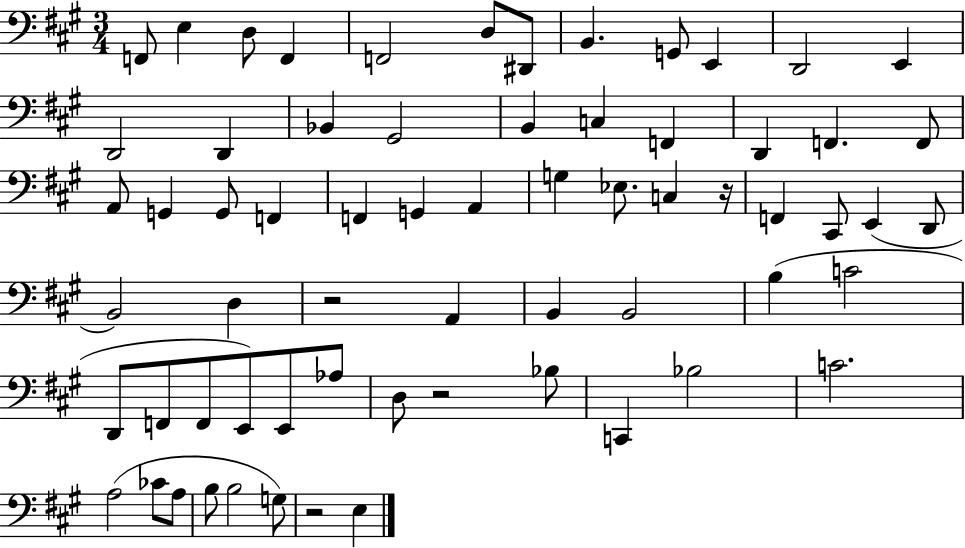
{
  \clef bass
  \numericTimeSignature
  \time 3/4
  \key a \major
  f,8 e4 d8 f,4 | f,2 d8 dis,8 | b,4. g,8 e,4 | d,2 e,4 | \break d,2 d,4 | bes,4 gis,2 | b,4 c4 f,4 | d,4 f,4. f,8 | \break a,8 g,4 g,8 f,4 | f,4 g,4 a,4 | g4 ees8. c4 r16 | f,4 cis,8 e,4( d,8 | \break b,2) d4 | r2 a,4 | b,4 b,2 | b4( c'2 | \break d,8 f,8 f,8 e,8) e,8 aes8 | d8 r2 bes8 | c,4 bes2 | c'2. | \break a2( ces'8 a8 | b8 b2 g8) | r2 e4 | \bar "|."
}